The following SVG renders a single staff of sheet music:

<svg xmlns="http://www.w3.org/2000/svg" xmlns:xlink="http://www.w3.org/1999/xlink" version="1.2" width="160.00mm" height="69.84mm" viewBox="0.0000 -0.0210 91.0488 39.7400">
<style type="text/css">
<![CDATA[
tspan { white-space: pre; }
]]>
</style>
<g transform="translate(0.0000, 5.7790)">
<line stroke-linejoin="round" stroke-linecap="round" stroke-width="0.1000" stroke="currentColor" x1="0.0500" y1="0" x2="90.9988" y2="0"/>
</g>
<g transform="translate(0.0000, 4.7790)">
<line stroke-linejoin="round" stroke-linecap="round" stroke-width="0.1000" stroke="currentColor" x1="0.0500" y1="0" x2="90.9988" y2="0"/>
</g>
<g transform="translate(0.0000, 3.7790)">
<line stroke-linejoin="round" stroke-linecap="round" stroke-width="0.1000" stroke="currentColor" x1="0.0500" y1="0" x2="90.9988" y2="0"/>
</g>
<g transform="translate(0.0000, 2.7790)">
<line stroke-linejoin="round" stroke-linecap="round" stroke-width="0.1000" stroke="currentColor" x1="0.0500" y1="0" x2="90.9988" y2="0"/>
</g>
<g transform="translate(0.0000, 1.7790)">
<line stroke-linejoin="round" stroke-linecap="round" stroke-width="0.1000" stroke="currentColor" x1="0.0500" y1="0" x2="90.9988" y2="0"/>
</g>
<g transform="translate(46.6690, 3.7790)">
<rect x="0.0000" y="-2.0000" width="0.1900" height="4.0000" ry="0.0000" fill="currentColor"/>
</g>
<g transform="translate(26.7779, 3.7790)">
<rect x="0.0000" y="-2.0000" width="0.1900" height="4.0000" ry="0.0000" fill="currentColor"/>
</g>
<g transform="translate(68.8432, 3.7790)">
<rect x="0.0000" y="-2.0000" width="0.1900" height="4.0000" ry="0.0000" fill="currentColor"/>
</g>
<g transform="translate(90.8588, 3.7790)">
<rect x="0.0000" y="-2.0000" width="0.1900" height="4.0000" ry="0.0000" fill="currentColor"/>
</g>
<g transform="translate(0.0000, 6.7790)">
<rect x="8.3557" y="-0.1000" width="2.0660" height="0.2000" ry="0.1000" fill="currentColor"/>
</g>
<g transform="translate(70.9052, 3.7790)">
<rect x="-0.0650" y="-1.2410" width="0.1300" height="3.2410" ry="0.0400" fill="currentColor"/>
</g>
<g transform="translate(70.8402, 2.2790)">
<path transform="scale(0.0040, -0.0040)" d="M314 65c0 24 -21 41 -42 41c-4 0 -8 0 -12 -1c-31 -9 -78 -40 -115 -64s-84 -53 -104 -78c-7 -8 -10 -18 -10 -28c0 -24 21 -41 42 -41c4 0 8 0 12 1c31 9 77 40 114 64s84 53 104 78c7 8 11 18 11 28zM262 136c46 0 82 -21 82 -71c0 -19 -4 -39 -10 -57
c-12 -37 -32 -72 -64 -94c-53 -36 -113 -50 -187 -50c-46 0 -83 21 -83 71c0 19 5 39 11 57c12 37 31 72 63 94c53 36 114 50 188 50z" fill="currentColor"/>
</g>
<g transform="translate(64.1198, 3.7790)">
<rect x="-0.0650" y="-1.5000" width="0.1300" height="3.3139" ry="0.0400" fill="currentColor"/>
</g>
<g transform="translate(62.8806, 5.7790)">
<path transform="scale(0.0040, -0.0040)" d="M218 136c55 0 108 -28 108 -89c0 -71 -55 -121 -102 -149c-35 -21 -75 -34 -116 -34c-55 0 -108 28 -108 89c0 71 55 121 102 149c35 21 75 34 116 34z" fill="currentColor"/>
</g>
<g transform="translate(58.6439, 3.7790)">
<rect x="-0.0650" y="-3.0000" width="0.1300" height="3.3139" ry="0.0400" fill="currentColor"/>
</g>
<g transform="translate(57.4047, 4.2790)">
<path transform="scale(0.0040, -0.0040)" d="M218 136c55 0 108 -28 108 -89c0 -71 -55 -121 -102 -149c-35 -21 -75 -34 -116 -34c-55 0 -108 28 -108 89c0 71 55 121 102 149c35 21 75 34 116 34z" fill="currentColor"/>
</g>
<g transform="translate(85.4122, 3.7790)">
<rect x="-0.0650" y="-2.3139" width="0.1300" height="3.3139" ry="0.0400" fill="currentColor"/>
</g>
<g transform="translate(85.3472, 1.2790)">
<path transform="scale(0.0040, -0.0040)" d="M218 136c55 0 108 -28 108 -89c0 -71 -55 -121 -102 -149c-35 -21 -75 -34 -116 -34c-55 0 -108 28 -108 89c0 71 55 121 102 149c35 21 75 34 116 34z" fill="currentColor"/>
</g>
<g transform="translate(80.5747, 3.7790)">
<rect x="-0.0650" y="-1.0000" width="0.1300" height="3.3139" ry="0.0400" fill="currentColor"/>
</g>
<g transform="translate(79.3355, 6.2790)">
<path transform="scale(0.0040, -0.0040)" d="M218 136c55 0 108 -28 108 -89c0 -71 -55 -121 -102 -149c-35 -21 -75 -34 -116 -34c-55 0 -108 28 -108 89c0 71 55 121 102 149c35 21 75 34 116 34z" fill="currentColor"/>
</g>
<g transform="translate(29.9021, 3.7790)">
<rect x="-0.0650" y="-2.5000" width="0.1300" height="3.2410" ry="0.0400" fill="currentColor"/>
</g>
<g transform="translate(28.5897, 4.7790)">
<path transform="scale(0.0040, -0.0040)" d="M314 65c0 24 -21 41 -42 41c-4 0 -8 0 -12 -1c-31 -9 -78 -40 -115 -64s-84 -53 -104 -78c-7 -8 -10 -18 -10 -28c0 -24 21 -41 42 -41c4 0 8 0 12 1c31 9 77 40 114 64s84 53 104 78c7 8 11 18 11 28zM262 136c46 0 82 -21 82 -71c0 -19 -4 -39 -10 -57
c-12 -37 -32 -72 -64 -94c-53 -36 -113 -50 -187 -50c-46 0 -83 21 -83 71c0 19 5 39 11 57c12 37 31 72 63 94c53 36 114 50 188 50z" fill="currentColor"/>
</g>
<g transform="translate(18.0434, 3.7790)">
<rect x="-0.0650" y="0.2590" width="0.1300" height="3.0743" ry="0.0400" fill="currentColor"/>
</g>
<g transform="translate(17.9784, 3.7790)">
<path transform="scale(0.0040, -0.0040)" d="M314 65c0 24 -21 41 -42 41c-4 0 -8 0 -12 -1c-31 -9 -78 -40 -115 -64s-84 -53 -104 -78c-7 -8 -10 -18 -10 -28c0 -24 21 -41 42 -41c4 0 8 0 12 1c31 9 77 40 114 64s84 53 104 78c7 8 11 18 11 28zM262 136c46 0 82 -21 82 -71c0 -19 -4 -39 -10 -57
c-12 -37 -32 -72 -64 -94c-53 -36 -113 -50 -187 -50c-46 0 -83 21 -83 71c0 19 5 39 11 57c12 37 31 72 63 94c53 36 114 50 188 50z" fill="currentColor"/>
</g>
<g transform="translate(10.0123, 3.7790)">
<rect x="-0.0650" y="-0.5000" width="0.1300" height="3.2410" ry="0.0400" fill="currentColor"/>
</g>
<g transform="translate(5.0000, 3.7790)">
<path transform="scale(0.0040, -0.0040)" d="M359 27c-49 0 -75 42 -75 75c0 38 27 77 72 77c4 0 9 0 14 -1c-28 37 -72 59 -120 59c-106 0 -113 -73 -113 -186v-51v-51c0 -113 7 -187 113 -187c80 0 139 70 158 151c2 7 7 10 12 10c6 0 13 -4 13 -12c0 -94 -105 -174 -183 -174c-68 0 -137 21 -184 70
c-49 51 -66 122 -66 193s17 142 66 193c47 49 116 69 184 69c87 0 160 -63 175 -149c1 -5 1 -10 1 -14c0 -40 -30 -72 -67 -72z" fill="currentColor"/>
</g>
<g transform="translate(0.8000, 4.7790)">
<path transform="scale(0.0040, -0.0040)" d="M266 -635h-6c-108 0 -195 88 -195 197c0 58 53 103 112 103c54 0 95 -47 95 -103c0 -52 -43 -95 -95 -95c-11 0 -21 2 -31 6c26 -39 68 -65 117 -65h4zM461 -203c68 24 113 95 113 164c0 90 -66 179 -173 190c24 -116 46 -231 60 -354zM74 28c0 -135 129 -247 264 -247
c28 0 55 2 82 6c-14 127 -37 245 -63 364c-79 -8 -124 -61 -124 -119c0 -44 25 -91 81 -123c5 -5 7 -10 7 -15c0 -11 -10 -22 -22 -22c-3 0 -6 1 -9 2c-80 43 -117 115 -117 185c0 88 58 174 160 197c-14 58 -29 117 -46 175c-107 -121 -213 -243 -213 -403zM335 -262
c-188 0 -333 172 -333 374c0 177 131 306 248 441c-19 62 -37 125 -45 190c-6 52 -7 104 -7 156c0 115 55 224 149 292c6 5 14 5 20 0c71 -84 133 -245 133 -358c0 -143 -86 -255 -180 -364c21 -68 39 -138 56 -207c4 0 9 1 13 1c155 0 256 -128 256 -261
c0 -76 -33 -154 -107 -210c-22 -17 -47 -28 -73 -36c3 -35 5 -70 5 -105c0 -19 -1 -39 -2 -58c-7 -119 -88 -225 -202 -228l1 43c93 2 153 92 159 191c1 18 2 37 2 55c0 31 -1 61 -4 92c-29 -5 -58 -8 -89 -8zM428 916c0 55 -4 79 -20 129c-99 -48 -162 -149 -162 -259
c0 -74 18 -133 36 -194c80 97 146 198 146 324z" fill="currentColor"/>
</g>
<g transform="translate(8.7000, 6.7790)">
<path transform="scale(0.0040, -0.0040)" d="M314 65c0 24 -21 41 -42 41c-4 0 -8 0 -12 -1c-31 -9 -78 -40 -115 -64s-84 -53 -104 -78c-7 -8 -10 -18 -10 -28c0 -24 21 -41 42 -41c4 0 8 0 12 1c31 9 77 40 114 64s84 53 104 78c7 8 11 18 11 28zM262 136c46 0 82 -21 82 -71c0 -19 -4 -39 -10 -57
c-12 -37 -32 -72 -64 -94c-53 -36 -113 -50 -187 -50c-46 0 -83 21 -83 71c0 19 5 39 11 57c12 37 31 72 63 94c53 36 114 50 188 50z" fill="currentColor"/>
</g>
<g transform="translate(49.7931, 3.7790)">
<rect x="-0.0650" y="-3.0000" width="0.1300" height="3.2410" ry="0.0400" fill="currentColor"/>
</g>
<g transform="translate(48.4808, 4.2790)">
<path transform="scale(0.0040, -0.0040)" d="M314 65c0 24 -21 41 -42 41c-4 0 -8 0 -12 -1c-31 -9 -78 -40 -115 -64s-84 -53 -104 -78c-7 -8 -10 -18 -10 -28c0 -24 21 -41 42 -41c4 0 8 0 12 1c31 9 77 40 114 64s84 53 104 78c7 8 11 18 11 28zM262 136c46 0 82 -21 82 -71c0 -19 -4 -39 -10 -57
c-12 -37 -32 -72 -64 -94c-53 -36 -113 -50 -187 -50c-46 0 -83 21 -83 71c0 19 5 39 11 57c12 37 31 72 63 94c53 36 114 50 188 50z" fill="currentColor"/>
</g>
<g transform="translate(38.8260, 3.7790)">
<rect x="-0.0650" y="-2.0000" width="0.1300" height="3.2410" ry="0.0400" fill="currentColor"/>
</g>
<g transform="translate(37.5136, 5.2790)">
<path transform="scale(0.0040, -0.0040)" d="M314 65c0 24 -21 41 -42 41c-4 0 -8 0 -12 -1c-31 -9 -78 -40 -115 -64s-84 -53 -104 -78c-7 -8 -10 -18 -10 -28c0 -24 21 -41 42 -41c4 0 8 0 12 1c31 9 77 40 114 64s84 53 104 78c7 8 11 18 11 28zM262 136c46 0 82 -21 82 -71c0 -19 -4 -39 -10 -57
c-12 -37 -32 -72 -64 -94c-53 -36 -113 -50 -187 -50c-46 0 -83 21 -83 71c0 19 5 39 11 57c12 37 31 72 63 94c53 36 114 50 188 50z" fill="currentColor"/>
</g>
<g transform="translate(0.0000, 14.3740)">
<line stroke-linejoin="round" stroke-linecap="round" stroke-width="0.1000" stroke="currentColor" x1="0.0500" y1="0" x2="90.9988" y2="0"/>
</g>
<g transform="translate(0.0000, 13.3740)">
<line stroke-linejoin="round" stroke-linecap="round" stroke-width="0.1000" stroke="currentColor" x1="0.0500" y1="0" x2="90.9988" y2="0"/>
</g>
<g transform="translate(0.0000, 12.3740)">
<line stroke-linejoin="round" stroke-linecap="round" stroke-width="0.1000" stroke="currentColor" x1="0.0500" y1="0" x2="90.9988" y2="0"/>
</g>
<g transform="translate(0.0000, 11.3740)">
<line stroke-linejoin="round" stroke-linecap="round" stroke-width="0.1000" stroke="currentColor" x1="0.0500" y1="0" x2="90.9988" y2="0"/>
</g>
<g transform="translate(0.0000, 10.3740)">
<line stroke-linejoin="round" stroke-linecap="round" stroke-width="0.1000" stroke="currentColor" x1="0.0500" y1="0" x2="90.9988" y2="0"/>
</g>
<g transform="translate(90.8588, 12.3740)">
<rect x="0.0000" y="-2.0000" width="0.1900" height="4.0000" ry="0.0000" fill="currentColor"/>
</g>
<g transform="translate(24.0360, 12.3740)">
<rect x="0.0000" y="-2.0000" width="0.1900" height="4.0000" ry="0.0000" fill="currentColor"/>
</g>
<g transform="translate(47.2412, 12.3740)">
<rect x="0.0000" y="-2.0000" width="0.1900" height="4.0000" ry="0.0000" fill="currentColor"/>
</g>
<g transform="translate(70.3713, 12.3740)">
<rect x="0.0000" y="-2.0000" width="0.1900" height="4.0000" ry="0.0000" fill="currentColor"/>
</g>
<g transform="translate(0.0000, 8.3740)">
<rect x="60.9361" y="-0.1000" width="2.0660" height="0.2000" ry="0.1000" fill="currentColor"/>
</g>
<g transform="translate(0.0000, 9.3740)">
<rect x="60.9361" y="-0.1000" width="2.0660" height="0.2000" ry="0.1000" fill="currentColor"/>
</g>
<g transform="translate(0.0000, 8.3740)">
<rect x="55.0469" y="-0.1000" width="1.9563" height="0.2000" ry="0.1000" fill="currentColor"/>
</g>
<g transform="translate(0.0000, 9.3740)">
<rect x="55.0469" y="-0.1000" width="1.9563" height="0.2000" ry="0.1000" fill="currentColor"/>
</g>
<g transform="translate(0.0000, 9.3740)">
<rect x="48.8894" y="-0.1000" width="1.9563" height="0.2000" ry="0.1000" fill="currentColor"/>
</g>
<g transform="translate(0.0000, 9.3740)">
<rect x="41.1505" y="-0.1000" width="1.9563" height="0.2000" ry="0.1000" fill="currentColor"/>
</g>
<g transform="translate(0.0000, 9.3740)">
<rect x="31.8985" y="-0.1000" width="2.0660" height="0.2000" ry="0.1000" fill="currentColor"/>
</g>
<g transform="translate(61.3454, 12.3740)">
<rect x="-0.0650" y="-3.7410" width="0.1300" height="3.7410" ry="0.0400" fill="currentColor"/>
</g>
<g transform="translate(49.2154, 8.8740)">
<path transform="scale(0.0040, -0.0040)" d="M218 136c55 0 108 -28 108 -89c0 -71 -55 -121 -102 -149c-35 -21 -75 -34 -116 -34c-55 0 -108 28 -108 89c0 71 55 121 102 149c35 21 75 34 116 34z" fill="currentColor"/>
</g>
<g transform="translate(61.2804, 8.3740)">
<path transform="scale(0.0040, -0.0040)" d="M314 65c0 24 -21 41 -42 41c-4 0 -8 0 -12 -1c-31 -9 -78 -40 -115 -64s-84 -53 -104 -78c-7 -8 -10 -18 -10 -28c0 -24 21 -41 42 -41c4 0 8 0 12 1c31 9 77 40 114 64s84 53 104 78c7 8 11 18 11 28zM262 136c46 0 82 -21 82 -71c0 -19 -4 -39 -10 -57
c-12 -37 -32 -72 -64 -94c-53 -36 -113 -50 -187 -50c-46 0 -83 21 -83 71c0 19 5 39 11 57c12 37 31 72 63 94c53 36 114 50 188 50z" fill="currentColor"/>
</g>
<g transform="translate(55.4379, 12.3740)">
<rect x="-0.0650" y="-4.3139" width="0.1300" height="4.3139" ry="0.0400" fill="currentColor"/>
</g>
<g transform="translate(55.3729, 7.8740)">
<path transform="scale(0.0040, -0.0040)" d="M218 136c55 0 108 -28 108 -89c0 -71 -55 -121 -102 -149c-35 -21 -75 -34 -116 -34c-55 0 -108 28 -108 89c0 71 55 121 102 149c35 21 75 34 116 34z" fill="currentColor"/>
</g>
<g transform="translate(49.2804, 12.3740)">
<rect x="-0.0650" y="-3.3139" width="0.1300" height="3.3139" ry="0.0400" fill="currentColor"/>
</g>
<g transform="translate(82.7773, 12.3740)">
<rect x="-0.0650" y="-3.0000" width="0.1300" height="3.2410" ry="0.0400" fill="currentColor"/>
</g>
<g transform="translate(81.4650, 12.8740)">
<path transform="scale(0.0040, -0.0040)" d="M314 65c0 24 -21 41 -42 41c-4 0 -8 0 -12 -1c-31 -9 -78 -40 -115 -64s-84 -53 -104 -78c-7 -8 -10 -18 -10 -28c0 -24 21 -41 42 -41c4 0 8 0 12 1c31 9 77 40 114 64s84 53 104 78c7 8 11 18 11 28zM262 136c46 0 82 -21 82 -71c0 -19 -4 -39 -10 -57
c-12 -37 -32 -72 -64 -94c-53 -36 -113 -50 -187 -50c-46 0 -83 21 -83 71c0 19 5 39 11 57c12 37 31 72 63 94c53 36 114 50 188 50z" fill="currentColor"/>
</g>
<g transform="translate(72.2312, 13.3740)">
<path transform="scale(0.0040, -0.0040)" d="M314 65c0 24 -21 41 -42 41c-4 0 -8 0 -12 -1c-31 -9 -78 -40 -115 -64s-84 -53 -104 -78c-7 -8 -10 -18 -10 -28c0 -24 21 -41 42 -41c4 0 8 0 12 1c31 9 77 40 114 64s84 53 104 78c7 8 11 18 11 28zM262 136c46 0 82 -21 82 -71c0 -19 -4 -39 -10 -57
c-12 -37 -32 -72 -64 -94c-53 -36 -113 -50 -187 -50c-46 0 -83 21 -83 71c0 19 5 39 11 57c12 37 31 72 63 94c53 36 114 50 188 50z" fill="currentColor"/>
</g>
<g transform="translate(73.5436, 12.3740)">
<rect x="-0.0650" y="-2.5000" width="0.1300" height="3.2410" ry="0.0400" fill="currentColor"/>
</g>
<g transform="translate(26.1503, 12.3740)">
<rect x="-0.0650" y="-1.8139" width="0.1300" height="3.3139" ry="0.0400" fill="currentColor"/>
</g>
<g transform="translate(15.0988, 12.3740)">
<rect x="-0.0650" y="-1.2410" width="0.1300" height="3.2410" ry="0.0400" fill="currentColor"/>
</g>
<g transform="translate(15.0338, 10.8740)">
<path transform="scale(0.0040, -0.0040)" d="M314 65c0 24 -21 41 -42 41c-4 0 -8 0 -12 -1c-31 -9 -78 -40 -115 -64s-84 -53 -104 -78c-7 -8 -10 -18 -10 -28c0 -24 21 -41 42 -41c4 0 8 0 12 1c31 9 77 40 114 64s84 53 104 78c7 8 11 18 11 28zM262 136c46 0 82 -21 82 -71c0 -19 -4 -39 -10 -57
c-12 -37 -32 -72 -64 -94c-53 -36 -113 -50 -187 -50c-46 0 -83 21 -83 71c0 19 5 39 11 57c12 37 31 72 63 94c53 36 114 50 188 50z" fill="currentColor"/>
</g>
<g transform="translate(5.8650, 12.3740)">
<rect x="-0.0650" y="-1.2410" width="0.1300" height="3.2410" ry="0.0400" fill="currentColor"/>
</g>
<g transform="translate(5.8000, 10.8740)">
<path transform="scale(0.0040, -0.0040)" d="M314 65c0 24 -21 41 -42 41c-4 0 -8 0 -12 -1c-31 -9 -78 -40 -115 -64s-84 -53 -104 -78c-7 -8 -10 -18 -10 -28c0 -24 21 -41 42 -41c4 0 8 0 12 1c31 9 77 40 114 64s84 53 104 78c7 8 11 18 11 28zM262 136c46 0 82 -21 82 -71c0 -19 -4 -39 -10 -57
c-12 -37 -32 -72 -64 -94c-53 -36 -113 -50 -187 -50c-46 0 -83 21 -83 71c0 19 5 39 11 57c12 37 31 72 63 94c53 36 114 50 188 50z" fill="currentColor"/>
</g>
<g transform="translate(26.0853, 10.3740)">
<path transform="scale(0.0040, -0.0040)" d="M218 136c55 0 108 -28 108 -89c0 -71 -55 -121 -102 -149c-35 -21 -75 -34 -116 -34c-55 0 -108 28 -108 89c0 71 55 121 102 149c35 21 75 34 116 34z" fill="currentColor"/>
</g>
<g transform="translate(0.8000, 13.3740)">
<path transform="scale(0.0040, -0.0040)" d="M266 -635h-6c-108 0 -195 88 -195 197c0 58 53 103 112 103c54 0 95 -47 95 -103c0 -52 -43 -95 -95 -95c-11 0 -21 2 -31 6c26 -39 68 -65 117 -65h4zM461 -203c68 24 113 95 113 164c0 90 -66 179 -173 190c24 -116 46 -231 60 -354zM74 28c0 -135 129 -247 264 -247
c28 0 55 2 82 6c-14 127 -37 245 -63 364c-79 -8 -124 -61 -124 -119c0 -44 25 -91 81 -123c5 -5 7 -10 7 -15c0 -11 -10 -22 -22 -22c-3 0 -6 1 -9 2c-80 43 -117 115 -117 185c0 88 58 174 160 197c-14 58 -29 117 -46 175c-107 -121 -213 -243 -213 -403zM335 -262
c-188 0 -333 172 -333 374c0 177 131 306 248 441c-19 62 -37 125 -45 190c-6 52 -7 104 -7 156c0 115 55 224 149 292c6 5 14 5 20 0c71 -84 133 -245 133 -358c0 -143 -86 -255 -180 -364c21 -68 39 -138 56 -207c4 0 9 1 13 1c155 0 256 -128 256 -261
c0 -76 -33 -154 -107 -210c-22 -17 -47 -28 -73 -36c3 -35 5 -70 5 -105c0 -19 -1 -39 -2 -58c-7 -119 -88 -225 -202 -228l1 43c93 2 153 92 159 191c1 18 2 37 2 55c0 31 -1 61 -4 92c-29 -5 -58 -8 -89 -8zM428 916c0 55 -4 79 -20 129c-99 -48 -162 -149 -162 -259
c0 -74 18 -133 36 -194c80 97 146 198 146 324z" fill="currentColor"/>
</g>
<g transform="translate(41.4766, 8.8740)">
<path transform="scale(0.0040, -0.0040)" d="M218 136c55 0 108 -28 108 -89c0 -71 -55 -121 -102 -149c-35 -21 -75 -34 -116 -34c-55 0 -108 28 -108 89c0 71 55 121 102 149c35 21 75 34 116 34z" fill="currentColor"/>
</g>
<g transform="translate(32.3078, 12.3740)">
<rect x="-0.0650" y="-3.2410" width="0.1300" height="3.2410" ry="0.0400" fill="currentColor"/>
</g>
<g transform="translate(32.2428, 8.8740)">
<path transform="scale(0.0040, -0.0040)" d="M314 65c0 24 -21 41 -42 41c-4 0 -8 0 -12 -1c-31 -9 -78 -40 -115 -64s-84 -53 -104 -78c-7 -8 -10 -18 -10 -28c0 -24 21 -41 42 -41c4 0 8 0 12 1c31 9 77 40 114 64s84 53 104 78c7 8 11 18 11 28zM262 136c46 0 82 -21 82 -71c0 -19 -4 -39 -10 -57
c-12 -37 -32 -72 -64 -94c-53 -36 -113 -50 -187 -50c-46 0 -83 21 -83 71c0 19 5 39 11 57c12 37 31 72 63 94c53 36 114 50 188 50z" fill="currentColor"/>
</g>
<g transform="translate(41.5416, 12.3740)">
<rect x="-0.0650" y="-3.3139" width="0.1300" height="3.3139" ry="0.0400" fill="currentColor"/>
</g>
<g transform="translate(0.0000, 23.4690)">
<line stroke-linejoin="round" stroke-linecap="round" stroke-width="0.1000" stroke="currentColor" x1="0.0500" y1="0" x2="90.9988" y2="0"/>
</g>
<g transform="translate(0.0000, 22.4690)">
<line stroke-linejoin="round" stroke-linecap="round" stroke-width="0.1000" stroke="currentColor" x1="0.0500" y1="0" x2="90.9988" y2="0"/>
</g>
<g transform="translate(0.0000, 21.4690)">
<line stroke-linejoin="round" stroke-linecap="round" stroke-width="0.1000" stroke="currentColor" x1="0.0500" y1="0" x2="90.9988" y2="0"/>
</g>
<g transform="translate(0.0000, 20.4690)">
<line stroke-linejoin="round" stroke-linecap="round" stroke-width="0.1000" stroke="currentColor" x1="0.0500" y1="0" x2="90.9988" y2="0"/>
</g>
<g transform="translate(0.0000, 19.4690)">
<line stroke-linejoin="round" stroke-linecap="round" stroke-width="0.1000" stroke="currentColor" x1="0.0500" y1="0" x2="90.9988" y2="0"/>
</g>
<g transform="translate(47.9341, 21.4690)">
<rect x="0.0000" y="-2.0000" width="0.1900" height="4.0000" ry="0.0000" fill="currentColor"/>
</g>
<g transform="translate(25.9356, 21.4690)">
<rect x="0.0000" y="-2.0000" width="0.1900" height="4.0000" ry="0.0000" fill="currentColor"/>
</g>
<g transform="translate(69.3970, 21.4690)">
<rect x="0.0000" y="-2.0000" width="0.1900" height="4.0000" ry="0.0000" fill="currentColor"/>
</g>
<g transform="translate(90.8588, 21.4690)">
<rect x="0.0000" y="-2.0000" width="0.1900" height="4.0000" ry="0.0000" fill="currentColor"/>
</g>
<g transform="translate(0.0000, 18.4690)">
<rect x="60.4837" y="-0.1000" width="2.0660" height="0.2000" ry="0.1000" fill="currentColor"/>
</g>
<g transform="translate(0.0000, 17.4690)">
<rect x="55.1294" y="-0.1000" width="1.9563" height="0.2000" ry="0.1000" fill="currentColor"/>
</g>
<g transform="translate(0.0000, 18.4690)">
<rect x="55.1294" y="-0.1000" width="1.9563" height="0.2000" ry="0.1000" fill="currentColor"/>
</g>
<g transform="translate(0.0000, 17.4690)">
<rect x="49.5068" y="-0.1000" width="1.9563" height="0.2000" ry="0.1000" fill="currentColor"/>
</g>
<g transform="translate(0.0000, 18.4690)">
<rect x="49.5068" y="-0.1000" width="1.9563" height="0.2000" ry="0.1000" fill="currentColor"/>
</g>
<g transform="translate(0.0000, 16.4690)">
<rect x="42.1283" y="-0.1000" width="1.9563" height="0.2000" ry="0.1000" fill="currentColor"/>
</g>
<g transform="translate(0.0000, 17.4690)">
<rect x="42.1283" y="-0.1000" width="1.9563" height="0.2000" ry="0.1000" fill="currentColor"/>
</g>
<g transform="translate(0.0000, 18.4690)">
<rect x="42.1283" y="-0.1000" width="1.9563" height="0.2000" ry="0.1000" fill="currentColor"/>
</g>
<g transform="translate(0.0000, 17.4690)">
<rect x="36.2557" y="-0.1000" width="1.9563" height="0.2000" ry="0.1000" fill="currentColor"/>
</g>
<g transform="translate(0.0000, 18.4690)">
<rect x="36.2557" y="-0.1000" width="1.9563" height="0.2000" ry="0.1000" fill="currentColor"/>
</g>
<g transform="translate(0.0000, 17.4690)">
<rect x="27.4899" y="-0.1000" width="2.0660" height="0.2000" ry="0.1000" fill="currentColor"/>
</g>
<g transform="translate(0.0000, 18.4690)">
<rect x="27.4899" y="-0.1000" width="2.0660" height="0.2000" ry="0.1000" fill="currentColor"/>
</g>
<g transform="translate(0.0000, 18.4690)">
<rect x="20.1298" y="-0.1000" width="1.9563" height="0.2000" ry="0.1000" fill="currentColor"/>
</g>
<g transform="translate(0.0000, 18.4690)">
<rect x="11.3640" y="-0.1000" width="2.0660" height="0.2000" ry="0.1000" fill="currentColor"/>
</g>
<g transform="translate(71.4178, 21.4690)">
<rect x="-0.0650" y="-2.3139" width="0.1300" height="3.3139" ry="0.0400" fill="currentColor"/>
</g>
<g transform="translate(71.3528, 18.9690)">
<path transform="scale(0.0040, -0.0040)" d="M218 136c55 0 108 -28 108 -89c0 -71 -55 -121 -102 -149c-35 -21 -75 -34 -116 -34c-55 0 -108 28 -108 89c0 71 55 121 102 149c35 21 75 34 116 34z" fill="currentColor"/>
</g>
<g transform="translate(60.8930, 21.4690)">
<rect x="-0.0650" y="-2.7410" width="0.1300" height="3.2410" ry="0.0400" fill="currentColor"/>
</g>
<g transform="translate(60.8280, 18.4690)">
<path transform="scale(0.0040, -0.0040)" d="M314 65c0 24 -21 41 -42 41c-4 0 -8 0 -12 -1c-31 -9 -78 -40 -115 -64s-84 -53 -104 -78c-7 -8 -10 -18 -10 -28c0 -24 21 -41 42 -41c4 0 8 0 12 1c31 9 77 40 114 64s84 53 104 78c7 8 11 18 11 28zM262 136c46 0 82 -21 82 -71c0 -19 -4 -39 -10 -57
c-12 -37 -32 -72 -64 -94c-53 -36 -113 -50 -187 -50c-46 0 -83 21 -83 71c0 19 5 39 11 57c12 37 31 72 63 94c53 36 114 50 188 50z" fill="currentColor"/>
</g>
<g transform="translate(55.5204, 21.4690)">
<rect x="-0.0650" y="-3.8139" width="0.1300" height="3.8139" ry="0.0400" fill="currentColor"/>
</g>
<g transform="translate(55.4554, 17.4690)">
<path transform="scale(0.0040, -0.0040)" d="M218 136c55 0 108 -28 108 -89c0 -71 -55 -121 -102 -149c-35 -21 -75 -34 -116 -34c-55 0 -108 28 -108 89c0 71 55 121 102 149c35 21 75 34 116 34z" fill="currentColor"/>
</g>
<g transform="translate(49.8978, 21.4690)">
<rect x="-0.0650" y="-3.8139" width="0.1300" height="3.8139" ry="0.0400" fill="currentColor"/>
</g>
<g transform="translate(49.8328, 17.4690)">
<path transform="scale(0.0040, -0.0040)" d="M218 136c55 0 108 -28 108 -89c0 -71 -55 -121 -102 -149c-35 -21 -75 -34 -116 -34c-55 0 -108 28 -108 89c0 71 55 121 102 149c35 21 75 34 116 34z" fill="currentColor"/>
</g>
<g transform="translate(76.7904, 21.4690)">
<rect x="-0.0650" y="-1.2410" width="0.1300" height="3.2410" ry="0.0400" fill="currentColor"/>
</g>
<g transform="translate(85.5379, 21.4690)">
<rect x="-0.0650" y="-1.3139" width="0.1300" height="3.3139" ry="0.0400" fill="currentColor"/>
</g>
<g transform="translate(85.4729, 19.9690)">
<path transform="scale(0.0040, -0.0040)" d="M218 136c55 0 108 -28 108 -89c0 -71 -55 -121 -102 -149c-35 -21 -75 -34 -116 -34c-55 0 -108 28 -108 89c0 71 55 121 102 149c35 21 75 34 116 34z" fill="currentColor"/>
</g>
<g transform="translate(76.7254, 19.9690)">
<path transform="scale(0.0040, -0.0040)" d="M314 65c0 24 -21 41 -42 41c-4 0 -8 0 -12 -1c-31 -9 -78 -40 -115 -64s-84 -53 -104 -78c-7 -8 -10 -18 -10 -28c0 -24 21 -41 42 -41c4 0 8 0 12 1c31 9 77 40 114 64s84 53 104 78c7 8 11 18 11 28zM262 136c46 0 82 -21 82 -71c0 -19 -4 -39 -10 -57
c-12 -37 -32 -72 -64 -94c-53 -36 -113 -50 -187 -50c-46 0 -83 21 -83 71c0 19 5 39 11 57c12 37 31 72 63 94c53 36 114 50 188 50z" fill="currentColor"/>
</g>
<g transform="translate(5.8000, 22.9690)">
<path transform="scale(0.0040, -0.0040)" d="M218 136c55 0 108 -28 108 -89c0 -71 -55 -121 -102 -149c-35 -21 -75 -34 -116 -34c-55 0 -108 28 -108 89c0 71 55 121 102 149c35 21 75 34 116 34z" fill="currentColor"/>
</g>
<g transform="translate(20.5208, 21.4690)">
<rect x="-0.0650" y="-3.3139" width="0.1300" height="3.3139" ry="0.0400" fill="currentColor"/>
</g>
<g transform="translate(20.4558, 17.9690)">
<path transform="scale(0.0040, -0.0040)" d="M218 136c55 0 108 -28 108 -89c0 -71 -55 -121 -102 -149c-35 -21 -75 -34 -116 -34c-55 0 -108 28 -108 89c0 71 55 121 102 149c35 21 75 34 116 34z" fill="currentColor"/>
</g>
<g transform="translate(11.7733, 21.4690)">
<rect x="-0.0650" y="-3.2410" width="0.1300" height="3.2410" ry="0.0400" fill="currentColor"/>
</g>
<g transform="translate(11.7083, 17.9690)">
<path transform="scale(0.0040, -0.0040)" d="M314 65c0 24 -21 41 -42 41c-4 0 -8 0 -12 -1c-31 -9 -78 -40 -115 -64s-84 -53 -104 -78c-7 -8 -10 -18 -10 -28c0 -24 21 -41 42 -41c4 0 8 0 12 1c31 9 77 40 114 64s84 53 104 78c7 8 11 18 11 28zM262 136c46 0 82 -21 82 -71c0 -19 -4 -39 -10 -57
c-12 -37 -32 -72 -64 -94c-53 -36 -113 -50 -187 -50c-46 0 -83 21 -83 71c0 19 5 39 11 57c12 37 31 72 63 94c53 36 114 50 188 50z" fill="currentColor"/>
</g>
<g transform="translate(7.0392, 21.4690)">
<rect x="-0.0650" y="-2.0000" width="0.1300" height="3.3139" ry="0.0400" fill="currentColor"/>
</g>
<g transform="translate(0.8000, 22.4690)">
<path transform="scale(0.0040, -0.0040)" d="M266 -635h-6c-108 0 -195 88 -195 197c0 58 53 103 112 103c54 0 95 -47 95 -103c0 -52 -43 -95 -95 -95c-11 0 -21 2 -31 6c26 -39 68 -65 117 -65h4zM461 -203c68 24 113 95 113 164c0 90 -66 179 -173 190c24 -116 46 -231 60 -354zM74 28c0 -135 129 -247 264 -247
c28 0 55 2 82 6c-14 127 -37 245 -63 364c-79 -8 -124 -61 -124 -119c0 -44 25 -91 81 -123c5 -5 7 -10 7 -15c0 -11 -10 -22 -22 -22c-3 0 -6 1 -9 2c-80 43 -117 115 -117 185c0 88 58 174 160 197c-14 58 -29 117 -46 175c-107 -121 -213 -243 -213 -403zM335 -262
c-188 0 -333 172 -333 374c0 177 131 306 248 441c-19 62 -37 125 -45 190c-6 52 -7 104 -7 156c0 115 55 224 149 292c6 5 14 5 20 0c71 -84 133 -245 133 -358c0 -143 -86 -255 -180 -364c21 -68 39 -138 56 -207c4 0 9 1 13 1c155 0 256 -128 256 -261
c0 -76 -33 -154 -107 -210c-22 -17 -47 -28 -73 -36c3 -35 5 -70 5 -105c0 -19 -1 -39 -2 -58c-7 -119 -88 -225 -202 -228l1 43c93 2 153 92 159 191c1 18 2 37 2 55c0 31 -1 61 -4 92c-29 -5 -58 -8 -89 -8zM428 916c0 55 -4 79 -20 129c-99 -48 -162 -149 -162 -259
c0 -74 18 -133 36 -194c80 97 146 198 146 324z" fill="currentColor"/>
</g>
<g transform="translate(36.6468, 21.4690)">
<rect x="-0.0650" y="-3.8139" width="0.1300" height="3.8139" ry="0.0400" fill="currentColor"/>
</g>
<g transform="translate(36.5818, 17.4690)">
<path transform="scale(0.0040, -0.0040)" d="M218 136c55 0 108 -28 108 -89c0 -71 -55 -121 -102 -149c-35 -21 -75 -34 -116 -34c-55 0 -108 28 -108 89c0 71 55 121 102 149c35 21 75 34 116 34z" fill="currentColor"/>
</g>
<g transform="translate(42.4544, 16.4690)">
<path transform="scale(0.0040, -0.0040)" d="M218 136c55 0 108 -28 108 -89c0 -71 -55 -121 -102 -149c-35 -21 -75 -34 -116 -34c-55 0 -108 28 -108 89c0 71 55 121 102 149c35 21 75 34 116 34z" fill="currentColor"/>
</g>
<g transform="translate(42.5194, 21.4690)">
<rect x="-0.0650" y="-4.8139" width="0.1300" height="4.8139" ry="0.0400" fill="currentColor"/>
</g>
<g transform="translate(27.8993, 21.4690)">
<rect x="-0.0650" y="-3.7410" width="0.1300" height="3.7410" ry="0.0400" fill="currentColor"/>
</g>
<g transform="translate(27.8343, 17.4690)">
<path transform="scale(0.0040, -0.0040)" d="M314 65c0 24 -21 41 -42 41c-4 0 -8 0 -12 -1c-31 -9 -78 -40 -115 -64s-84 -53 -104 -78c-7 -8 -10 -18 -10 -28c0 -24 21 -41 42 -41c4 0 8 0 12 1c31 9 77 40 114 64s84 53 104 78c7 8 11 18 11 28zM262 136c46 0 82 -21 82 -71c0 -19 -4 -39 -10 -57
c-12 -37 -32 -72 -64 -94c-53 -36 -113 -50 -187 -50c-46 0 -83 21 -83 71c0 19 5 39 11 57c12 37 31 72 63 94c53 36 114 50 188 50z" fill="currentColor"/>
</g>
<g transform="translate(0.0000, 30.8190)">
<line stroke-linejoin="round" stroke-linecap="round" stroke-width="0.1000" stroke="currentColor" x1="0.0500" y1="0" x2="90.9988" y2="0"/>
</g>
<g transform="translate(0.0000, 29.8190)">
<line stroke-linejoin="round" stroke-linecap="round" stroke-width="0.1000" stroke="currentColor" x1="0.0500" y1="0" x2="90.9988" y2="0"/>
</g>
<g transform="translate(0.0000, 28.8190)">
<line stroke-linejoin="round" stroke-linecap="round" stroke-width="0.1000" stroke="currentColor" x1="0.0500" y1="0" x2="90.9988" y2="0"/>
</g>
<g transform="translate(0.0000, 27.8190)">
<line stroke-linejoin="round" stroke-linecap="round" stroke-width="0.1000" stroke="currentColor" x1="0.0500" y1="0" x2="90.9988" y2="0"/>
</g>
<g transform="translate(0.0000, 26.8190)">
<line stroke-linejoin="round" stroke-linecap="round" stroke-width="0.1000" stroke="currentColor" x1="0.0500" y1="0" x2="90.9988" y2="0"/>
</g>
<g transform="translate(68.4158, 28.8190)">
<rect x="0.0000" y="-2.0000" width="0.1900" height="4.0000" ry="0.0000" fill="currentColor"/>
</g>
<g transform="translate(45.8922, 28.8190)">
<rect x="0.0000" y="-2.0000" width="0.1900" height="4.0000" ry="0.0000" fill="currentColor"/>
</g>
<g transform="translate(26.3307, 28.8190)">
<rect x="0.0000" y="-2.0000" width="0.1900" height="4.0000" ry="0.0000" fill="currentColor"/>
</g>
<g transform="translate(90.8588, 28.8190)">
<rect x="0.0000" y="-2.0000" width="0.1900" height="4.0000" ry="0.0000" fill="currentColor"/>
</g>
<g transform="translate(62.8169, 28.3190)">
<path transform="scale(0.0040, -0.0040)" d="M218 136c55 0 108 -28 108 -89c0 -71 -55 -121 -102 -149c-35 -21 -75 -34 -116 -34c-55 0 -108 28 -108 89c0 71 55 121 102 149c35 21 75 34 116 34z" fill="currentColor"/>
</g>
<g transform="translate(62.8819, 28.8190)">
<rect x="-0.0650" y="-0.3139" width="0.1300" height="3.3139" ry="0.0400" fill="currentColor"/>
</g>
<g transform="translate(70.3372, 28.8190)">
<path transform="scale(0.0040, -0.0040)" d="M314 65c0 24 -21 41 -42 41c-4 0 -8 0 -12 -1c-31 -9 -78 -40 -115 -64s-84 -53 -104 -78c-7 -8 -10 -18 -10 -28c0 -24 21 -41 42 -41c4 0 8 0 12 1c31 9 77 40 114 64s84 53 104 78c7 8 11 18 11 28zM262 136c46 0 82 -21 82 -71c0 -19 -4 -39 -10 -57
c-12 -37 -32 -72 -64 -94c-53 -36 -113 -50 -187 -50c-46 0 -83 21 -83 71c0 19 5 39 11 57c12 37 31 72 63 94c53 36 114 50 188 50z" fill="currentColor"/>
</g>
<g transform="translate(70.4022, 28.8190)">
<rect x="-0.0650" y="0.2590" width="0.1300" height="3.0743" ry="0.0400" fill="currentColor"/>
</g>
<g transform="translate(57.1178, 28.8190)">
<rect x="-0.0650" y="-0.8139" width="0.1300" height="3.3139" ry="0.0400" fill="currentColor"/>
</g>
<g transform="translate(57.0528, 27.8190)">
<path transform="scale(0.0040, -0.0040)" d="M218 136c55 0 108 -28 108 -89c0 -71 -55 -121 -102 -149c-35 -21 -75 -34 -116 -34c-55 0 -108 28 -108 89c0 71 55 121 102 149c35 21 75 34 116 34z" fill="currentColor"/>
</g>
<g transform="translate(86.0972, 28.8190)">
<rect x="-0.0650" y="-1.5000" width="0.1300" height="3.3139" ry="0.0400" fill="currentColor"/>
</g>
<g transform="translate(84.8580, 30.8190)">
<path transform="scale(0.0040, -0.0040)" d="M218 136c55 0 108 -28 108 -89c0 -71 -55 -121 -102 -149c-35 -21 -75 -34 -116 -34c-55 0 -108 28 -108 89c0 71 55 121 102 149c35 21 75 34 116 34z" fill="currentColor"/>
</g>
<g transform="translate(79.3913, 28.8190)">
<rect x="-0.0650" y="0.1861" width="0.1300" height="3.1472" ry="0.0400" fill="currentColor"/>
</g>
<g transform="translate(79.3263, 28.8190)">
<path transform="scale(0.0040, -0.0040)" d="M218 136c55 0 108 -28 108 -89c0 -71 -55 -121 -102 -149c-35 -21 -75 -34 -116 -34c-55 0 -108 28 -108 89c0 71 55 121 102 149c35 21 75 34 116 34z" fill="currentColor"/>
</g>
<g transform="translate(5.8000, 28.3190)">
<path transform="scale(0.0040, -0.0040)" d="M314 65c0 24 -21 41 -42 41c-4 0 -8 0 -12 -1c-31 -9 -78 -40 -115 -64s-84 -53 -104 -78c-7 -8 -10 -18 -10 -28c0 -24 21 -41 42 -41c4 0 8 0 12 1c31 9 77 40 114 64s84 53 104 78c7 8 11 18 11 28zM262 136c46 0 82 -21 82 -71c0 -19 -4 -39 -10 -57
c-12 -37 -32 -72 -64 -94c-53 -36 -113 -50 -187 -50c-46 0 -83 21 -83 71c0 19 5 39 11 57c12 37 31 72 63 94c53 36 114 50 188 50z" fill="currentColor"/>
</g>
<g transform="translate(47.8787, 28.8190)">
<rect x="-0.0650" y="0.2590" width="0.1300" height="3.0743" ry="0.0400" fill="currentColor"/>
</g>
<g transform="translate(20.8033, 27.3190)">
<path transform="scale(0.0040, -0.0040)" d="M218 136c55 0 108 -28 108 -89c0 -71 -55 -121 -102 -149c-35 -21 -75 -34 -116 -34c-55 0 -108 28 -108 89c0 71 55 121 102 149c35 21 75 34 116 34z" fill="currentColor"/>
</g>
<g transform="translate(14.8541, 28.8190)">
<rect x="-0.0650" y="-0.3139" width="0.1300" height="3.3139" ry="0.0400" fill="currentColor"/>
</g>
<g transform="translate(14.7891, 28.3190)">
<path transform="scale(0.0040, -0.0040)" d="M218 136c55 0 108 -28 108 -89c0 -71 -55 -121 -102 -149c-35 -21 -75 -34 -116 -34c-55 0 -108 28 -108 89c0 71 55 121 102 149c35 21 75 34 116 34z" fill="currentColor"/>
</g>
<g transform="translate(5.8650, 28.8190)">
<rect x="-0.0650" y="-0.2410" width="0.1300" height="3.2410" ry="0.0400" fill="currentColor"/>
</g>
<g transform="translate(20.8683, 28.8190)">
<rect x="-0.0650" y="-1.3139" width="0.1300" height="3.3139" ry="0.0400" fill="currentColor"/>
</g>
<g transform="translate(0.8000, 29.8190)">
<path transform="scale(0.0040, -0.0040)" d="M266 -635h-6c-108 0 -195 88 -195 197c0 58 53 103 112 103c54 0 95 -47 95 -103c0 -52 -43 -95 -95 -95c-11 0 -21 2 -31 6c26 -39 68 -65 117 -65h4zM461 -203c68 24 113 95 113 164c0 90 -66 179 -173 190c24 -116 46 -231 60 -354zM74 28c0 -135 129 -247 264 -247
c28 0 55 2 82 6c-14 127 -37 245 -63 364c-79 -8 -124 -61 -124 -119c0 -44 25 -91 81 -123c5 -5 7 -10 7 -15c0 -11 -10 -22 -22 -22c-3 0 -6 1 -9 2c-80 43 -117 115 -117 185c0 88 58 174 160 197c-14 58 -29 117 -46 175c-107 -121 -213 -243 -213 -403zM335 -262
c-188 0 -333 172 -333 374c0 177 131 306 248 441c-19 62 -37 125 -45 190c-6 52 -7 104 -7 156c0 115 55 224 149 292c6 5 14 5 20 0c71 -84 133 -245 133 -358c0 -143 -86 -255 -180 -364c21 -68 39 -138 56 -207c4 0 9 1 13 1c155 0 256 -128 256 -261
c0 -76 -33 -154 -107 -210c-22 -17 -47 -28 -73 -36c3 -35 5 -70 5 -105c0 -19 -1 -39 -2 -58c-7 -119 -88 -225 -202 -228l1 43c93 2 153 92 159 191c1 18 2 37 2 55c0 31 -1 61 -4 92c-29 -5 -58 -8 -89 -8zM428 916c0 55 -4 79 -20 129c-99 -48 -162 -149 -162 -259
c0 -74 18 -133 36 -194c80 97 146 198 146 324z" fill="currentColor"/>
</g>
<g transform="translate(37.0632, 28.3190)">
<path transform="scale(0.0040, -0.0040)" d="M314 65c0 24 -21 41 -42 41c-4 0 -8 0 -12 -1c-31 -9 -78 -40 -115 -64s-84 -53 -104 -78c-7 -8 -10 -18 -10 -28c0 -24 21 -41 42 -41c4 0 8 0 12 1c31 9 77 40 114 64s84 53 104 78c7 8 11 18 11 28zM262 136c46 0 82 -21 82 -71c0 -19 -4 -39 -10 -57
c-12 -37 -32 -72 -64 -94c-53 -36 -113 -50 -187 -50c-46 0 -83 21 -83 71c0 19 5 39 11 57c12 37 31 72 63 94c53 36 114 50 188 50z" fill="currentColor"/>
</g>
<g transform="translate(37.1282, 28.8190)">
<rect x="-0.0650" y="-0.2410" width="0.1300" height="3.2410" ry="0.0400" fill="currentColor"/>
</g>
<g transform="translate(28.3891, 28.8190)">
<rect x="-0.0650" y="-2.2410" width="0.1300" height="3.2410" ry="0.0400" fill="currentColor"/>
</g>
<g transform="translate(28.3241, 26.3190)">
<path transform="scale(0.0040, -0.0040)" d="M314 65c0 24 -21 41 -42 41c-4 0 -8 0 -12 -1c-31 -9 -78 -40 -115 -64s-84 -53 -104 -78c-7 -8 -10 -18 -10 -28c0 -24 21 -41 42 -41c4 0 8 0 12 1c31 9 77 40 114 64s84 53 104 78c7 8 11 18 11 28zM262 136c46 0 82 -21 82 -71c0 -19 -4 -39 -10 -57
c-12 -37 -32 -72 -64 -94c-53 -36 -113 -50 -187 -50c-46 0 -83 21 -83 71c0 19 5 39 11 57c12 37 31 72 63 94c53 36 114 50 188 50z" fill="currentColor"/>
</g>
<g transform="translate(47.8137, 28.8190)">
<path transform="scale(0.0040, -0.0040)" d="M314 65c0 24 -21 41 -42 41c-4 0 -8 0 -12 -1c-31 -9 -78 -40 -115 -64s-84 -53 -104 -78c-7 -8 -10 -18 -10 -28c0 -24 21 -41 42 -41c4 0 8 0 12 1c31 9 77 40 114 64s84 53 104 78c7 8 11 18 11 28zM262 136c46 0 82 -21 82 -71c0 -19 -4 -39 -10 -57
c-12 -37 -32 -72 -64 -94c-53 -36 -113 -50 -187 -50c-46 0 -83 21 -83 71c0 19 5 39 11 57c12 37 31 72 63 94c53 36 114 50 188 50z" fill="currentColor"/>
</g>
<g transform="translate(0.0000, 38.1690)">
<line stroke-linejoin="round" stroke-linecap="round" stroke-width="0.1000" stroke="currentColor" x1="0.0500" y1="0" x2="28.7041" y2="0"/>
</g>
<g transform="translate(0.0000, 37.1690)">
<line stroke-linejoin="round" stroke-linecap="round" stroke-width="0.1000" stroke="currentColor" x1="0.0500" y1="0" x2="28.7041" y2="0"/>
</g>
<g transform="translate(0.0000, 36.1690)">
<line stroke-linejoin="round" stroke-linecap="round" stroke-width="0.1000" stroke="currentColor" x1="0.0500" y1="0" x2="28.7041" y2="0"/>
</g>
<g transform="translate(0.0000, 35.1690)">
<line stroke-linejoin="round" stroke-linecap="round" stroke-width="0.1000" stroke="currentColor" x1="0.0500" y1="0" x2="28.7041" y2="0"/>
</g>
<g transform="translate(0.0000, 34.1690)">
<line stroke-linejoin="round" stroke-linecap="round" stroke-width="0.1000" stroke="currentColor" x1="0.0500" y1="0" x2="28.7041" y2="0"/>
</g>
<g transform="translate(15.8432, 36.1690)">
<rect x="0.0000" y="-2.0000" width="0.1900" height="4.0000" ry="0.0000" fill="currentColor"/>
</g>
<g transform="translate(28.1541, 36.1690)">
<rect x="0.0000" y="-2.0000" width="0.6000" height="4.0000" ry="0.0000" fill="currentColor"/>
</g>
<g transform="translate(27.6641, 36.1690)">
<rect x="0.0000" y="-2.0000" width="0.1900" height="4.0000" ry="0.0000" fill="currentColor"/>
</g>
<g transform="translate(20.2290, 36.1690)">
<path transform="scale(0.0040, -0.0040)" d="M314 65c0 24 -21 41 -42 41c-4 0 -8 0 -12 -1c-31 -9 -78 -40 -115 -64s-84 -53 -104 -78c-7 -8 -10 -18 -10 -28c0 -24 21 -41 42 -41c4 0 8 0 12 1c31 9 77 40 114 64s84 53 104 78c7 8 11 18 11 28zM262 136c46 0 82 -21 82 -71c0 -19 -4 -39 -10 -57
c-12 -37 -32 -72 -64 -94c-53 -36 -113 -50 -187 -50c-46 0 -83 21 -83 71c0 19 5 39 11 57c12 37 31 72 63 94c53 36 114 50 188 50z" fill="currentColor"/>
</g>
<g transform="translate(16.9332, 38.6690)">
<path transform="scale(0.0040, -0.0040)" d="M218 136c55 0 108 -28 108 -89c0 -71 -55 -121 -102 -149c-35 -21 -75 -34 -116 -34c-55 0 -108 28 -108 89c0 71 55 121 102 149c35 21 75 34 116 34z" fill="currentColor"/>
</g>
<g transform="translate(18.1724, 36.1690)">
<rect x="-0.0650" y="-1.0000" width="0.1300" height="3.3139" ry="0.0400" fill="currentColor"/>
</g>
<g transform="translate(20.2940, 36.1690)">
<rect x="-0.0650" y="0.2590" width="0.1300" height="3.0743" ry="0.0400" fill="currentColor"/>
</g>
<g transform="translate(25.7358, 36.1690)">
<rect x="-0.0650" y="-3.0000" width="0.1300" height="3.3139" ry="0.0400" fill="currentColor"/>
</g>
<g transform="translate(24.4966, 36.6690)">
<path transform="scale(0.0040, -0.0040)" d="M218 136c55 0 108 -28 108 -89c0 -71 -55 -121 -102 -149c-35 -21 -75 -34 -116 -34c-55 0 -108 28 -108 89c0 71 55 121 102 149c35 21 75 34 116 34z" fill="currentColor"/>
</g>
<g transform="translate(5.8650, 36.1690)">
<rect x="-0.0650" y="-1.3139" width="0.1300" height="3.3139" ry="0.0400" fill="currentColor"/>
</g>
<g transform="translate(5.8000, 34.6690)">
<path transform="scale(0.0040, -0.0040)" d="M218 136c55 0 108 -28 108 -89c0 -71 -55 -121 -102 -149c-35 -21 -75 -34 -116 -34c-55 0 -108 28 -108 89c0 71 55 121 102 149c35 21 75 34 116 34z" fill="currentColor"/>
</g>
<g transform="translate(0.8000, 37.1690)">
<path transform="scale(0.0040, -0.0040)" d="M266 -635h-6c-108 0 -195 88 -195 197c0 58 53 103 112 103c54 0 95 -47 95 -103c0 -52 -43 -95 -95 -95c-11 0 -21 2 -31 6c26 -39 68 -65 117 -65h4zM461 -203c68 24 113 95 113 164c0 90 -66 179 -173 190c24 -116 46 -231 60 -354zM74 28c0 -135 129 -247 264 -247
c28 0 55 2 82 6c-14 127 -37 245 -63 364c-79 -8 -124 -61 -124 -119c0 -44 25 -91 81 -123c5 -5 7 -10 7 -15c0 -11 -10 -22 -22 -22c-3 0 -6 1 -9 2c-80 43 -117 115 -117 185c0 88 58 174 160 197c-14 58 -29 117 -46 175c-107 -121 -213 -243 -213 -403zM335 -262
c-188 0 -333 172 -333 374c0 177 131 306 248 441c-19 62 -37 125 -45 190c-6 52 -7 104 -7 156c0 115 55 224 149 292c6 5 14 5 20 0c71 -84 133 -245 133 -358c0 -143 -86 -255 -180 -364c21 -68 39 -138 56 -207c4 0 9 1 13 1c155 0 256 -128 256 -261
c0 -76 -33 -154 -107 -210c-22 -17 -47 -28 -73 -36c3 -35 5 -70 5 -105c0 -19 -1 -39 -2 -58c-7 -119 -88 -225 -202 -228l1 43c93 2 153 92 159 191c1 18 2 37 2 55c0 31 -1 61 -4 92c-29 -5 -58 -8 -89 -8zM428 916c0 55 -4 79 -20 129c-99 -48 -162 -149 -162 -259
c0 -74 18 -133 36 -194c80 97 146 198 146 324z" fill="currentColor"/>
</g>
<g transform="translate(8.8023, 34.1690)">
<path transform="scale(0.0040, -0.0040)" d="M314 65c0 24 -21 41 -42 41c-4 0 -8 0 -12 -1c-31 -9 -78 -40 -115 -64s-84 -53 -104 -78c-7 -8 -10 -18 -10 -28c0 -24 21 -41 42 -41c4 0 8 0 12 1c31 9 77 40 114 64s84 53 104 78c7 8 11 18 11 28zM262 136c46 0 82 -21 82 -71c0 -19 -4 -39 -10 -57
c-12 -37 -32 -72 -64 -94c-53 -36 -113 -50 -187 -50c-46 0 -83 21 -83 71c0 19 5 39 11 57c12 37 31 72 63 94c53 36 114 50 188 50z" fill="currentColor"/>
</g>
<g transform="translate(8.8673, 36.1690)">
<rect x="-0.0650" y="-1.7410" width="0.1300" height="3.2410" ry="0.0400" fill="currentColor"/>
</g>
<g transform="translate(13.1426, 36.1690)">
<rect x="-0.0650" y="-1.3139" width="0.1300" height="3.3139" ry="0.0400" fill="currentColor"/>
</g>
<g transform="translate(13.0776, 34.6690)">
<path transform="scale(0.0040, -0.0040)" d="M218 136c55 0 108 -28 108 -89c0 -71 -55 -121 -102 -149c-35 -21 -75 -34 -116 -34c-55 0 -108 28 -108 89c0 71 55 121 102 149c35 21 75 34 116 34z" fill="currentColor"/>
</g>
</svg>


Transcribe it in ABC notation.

X:1
T:
M:C
L:1/8
K:C
C4 B4 | G4 F4 | A4 A2 E2 | e4 D2 g2 |
e4 e4 | f2 b4 b2 | b2 d'2 c'4 | G4 A4 |
F2 b4 b2 | c'4 c'2 e'2 | c'2 c'2 a4 | g2 e4 e2 |
c4 c2 e2 | g4 c4 | B4 d2 c2 | B4 B2 E2 |
e2 f4 e2 | D2 B4 A2 |]